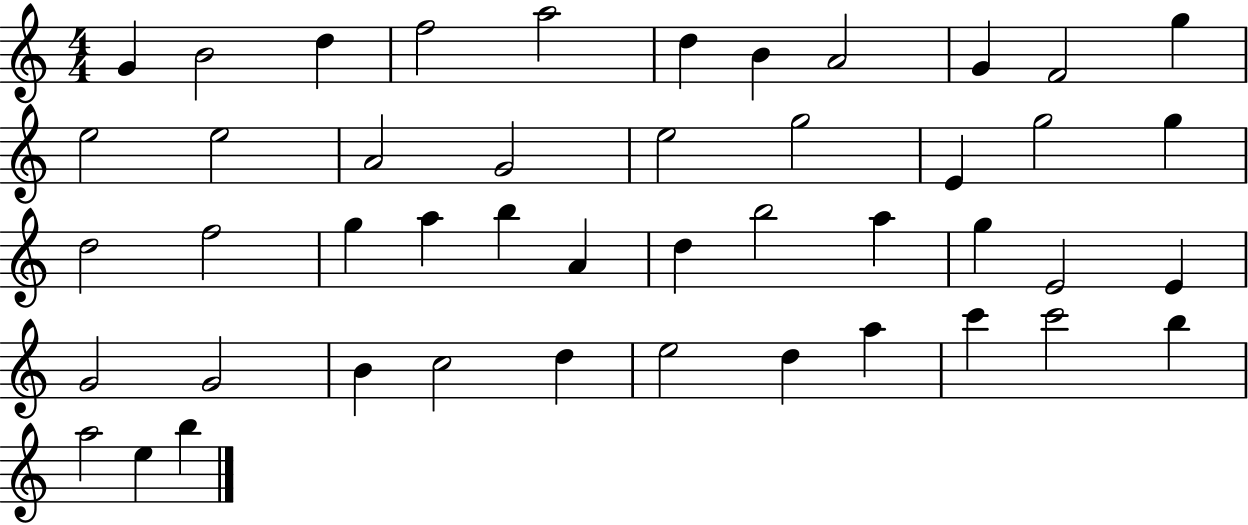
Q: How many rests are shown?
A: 0